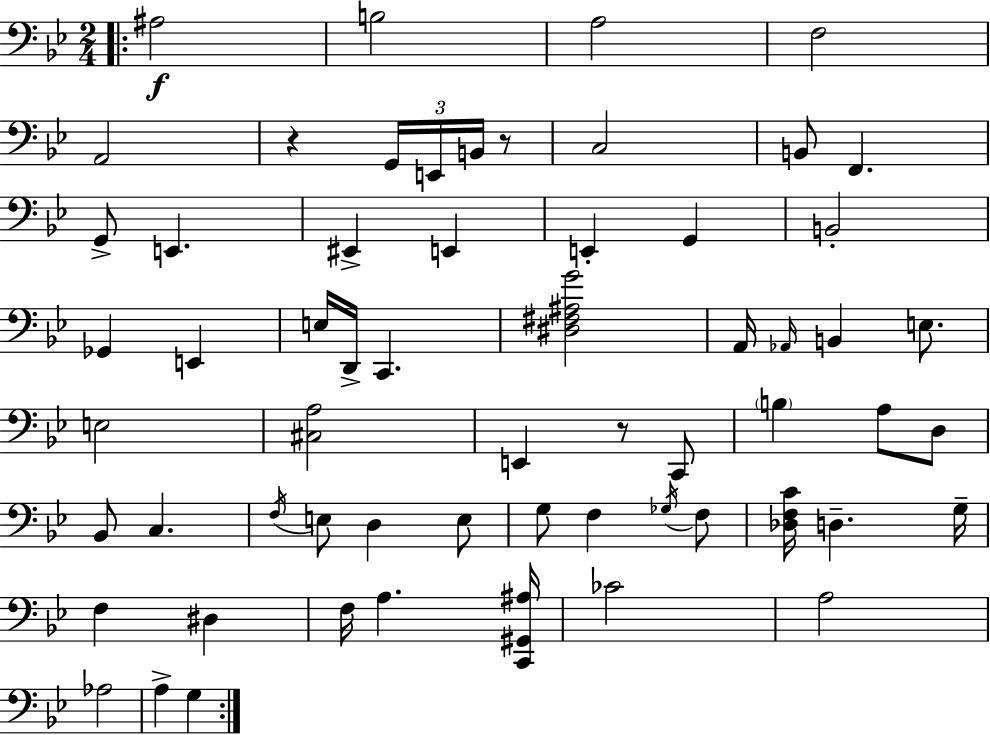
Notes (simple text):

A#3/h B3/h A3/h F3/h A2/h R/q 3(G2/s E2/s B2/s) R/e C3/h B2/e F2/q. G2/e E2/q. E#2/q E2/q E2/q G2/q B2/h Gb2/q E2/q E3/s D2/s C2/q. [D#3,F#3,A#3,G4]/h A2/s {Ab2/s} B2/q E3/e. E3/h [C#3,A3]/h E2/q R/e C2/e B3/q A3/e D3/e Bb2/e C3/q. {F3/s} E3/e D3/q E3/e G3/e F3/q {Gb3/s} F3/e [Db3,F3,C4]/s D3/q. G3/s F3/q D#3/q F3/s A3/q. [C2,G#2,A#3]/s Cb4/h A3/h Ab3/h A3/q G3/q